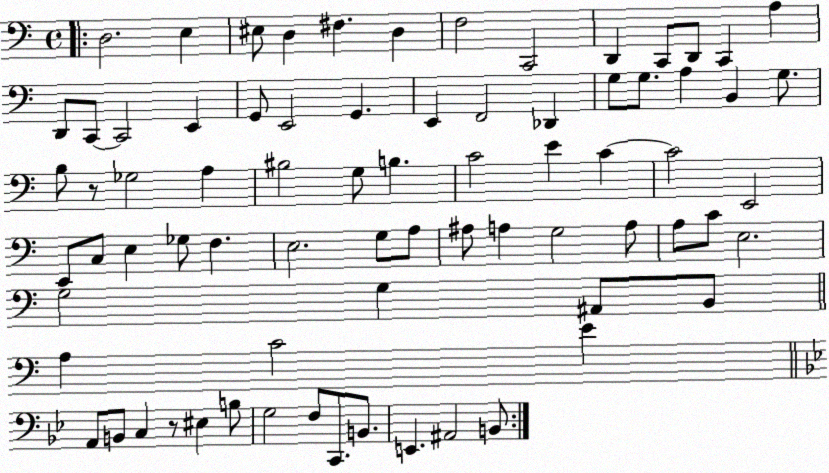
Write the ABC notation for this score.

X:1
T:
M:C
L:1/8
K:C clef=bass
|: D,6 E,2 | ^E, D,2 ^F,3 D,2 | F,4 C,,4 | D,,2 C,, D,, C,,2 A,2 |
D,, C,,- C,,4 E,,2 | G,, E,,4 G,,3 | E,,2 F,,4 _D,,2 | G, G,3/2 A,2 B,,2 G,3/2 |
B, z _G,4 A,2 | ^B,4 G, =B,3 | C4 E2 C2- | C4 E,,4 |
E,, C, E,2 _G, F,3 | E,6 G, A, | ^A, =A,2 G,4 =A, | A, C E,6 |
G,4 G,2 ^A,, B,, ||
K:C clef=bass
A,2 C4 E2 ||
K:Bb clef=bass
A,, =B,, C,2 z ^E,2 =B, | G,4 F, C,,3/2 =B,,3/2 | =E,,3 ^A,,4 =B,, :|